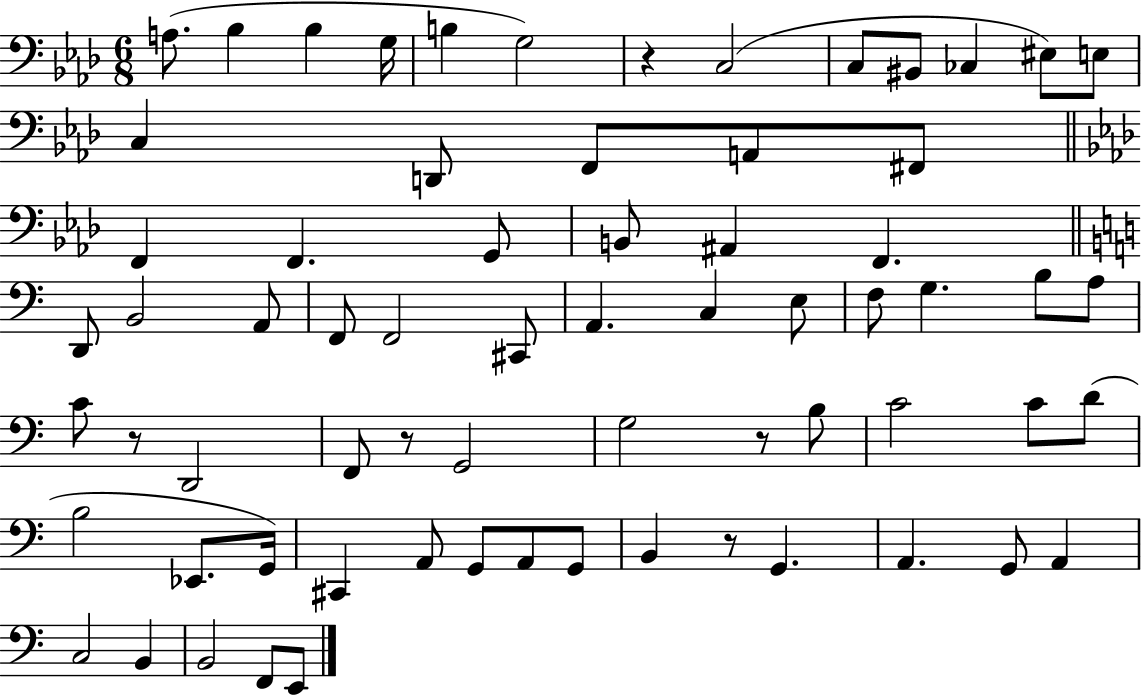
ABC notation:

X:1
T:
M:6/8
L:1/8
K:Ab clef=bass
(=A,3/2 B,2 B,2 G,/2 | =B,2 G,4) | z2 (C,4 | C, ^B,, _C,2 ^E,) =E, |
C,2 =D,, F,, =A,, ^F,, ||
K:Fm clef=bass
F,,2 F,,3 G,, | =B,, ^A,,2 F,,3 ||
K:Am clef=bass
D,, B,,4 A,, | F,, F,,4 ^C,, | A,,3 C,2 E, | F, G,3 B, A, |
C z D,,4 | F,, z G,,4 | G,4 z B, | C4 C (D |
B,4 _E,,3/2 G,,/2) | ^C,,2 A,, G,, A,, G,, | B,,2 z G,,3 | A,,3 G,, A,,2 |
C,4 B,,2 | B,,4 F,, E,, |]